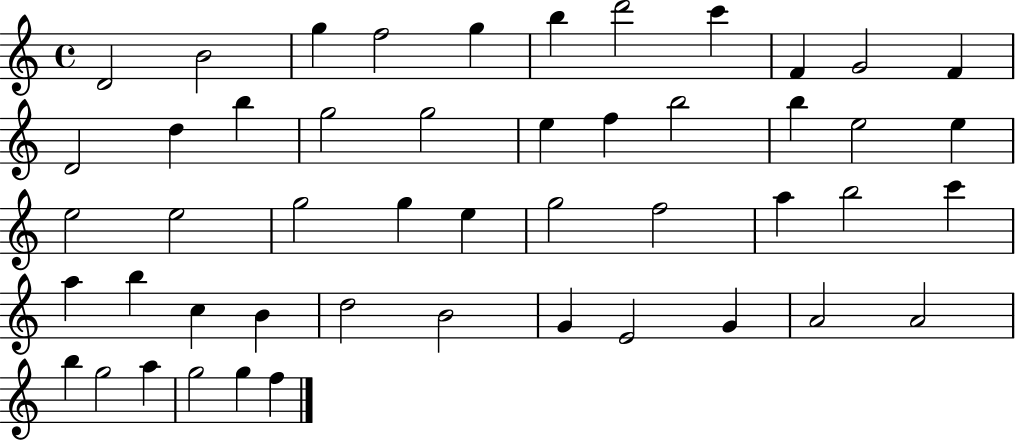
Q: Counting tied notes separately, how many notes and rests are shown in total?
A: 49